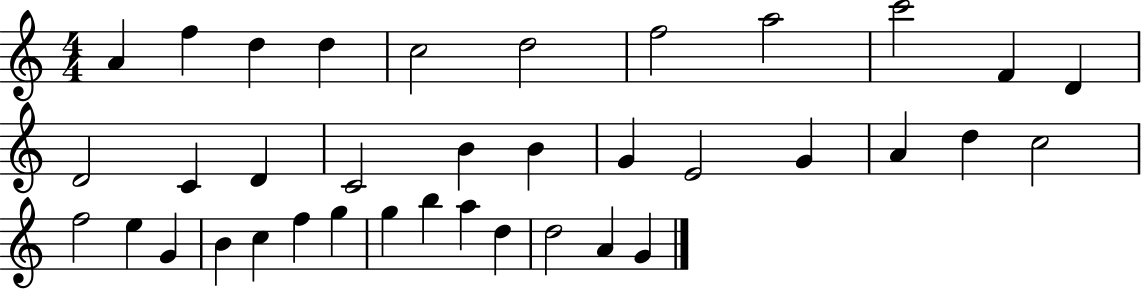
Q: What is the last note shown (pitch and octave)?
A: G4